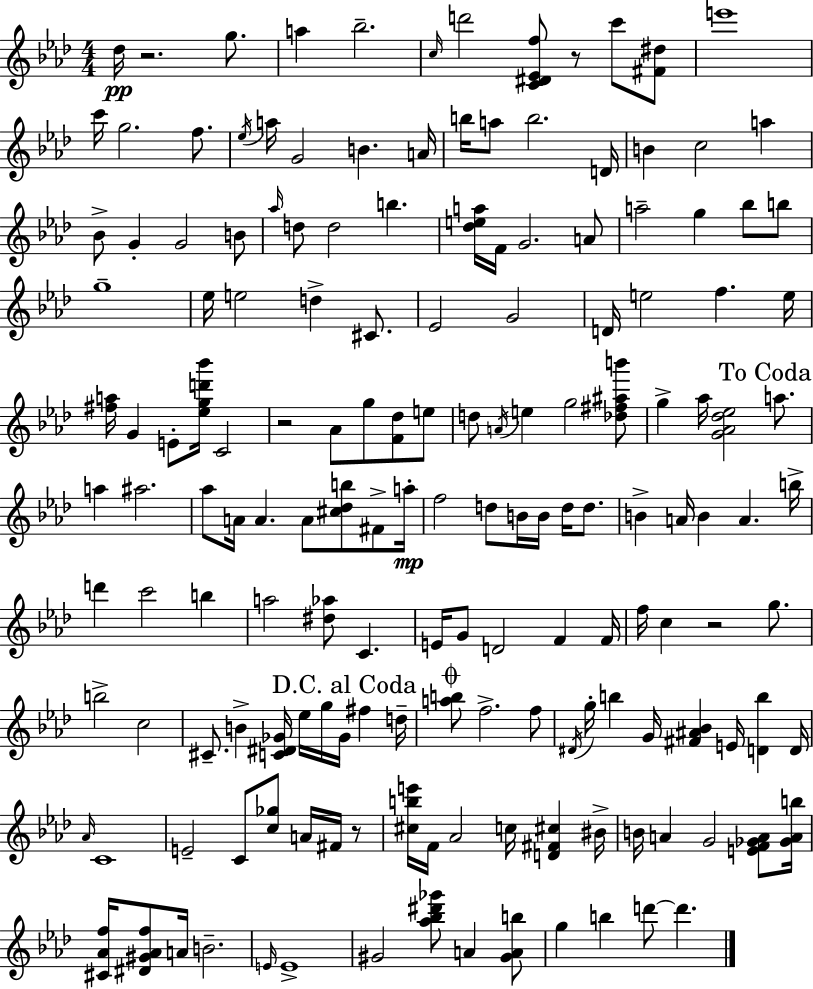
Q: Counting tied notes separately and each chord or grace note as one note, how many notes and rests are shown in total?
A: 162